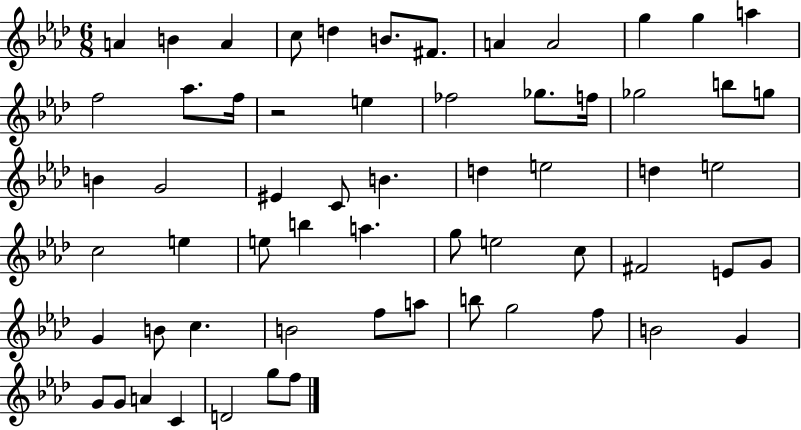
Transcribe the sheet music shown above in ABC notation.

X:1
T:
M:6/8
L:1/8
K:Ab
=A2 =B2 =A2 | c =d2 =B3/2 ^F3/2 | =A2 =A4 | g2 g2 =a2 |
f4 a3/2 f/2 | z4 =e2 | _f4 _g3/2 =f/2 | _g4 =b =g |
=B2 G4 | ^E2 C =B3 | =d2 =e4 | =d2 =e4 |
c4 =e2 | =e =b2 =a3 | g =e4 c | ^F4 =E G |
G2 =B c3 | =B4 f =a | =b g4 f | =B4 G2 |
G G =A2 C2 | =D4 g f |]